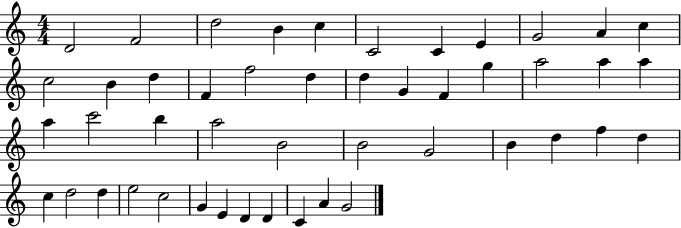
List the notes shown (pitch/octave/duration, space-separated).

D4/h F4/h D5/h B4/q C5/q C4/h C4/q E4/q G4/h A4/q C5/q C5/h B4/q D5/q F4/q F5/h D5/q D5/q G4/q F4/q G5/q A5/h A5/q A5/q A5/q C6/h B5/q A5/h B4/h B4/h G4/h B4/q D5/q F5/q D5/q C5/q D5/h D5/q E5/h C5/h G4/q E4/q D4/q D4/q C4/q A4/q G4/h